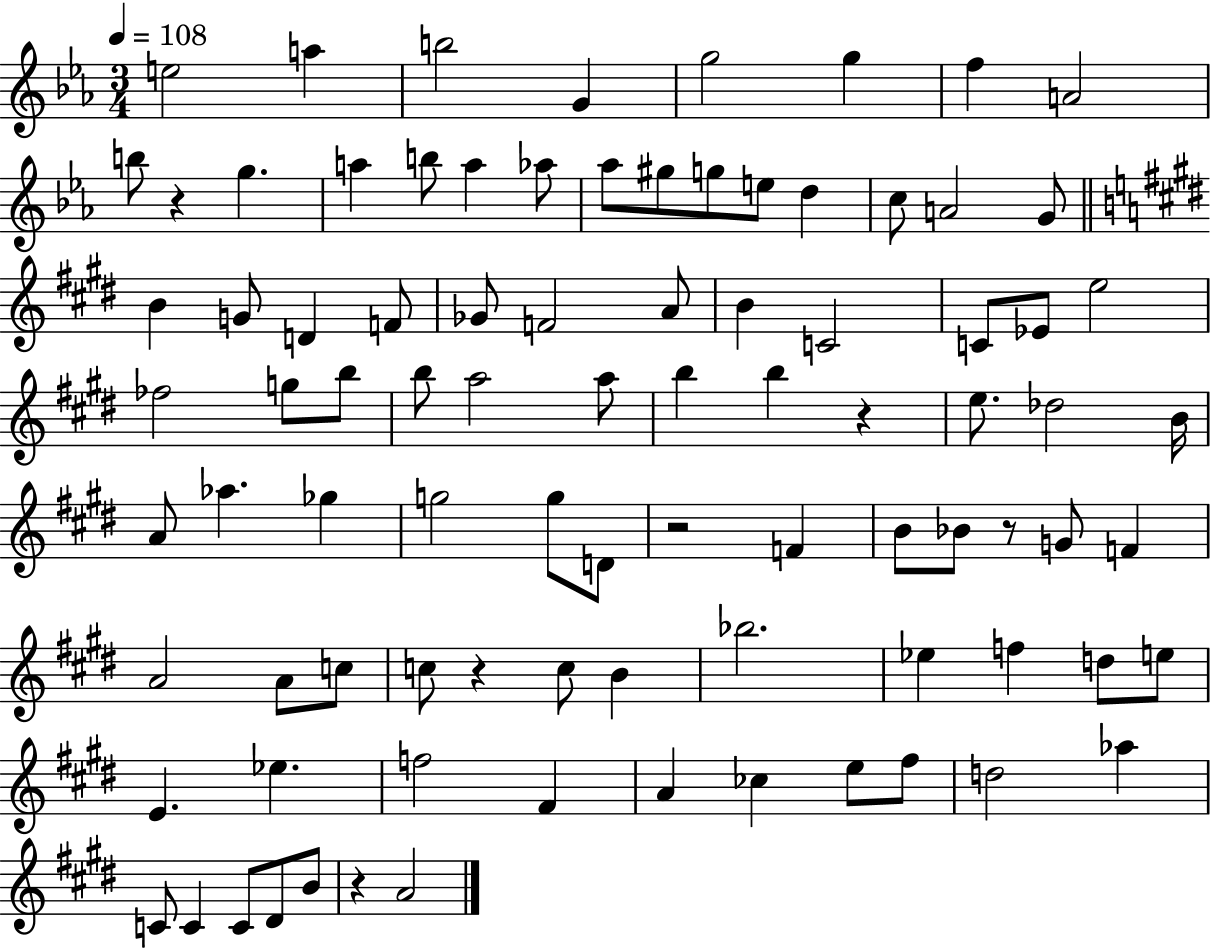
E5/h A5/q B5/h G4/q G5/h G5/q F5/q A4/h B5/e R/q G5/q. A5/q B5/e A5/q Ab5/e Ab5/e G#5/e G5/e E5/e D5/q C5/e A4/h G4/e B4/q G4/e D4/q F4/e Gb4/e F4/h A4/e B4/q C4/h C4/e Eb4/e E5/h Fb5/h G5/e B5/e B5/e A5/h A5/e B5/q B5/q R/q E5/e. Db5/h B4/s A4/e Ab5/q. Gb5/q G5/h G5/e D4/e R/h F4/q B4/e Bb4/e R/e G4/e F4/q A4/h A4/e C5/e C5/e R/q C5/e B4/q Bb5/h. Eb5/q F5/q D5/e E5/e E4/q. Eb5/q. F5/h F#4/q A4/q Cb5/q E5/e F#5/e D5/h Ab5/q C4/e C4/q C4/e D#4/e B4/e R/q A4/h